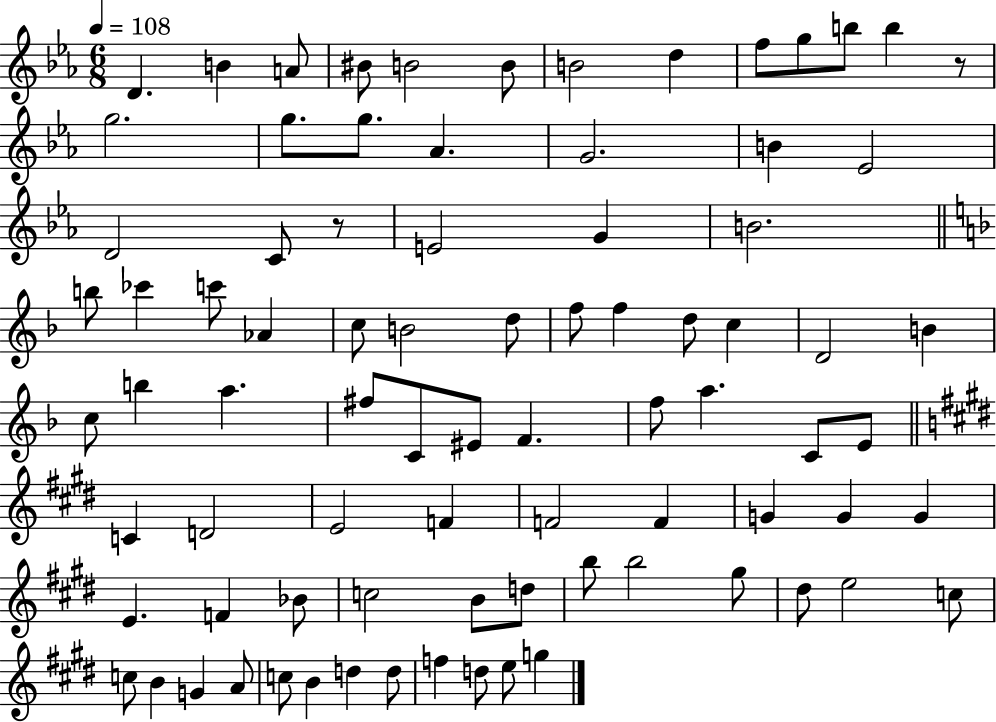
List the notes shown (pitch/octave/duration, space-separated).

D4/q. B4/q A4/e B#4/e B4/h B4/e B4/h D5/q F5/e G5/e B5/e B5/q R/e G5/h. G5/e. G5/e. Ab4/q. G4/h. B4/q Eb4/h D4/h C4/e R/e E4/h G4/q B4/h. B5/e Cb6/q C6/e Ab4/q C5/e B4/h D5/e F5/e F5/q D5/e C5/q D4/h B4/q C5/e B5/q A5/q. F#5/e C4/e E#4/e F4/q. F5/e A5/q. C4/e E4/e C4/q D4/h E4/h F4/q F4/h F4/q G4/q G4/q G4/q E4/q. F4/q Bb4/e C5/h B4/e D5/e B5/e B5/h G#5/e D#5/e E5/h C5/e C5/e B4/q G4/q A4/e C5/e B4/q D5/q D5/e F5/q D5/e E5/e G5/q